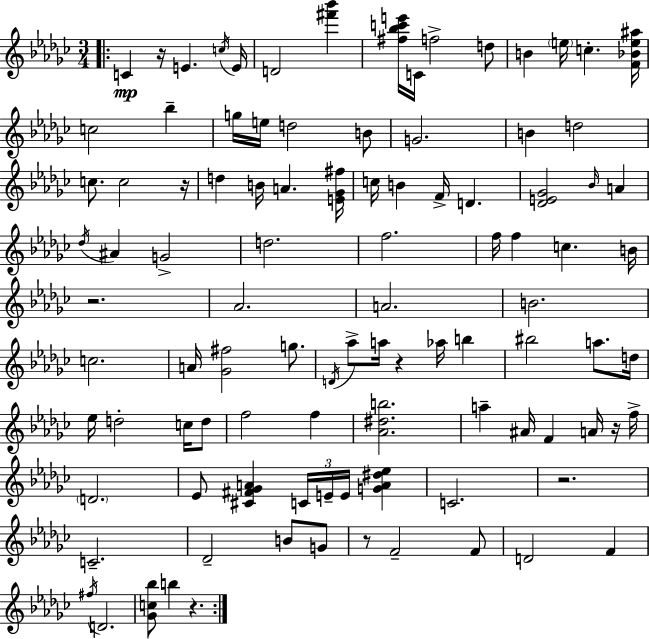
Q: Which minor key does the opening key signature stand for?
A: Eb minor